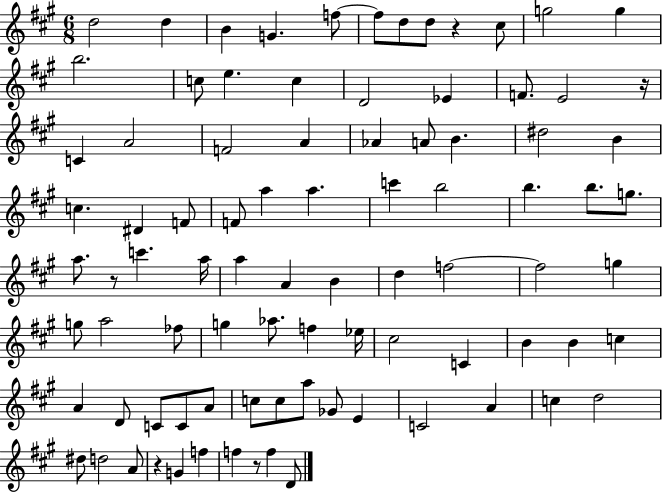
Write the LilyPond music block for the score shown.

{
  \clef treble
  \numericTimeSignature
  \time 6/8
  \key a \major
  d''2 d''4 | b'4 g'4. f''8~ | f''8 d''8 d''8 r4 cis''8 | g''2 g''4 | \break b''2. | c''8 e''4. c''4 | d'2 ees'4 | f'8. e'2 r16 | \break c'4 a'2 | f'2 a'4 | aes'4 a'8 b'4. | dis''2 b'4 | \break c''4. dis'4 f'8 | f'8 a''4 a''4. | c'''4 b''2 | b''4. b''8. g''8. | \break a''8. r8 c'''4. a''16 | a''4 a'4 b'4 | d''4 f''2~ | f''2 g''4 | \break g''8 a''2 fes''8 | g''4 aes''8. f''4 ees''16 | cis''2 c'4 | b'4 b'4 c''4 | \break a'4 d'8 c'8 c'8 a'8 | c''8 c''8 a''8 ges'8 e'4 | c'2 a'4 | c''4 d''2 | \break dis''8 d''2 a'8 | r4 g'4 f''4 | f''4 r8 f''4 d'8 | \bar "|."
}